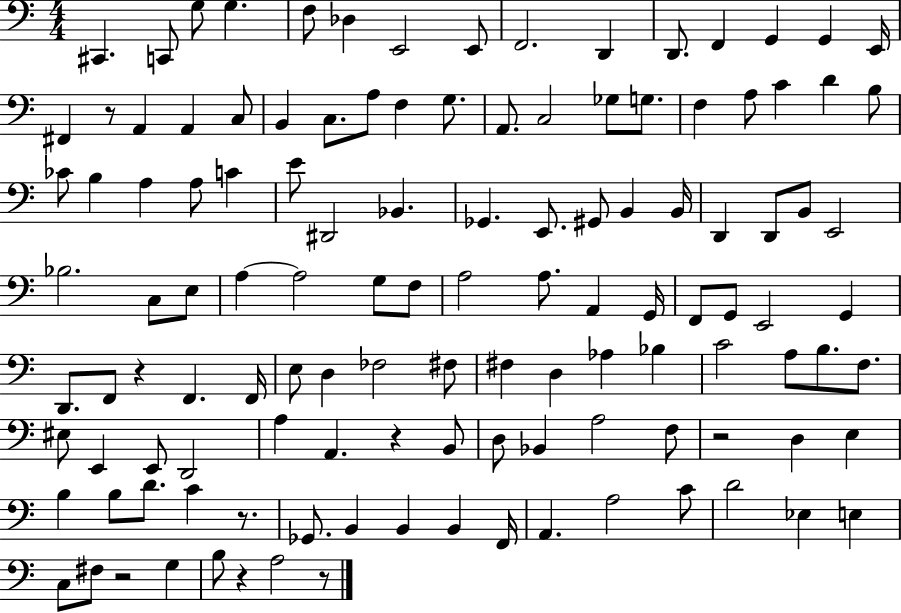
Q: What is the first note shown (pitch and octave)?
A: C#2